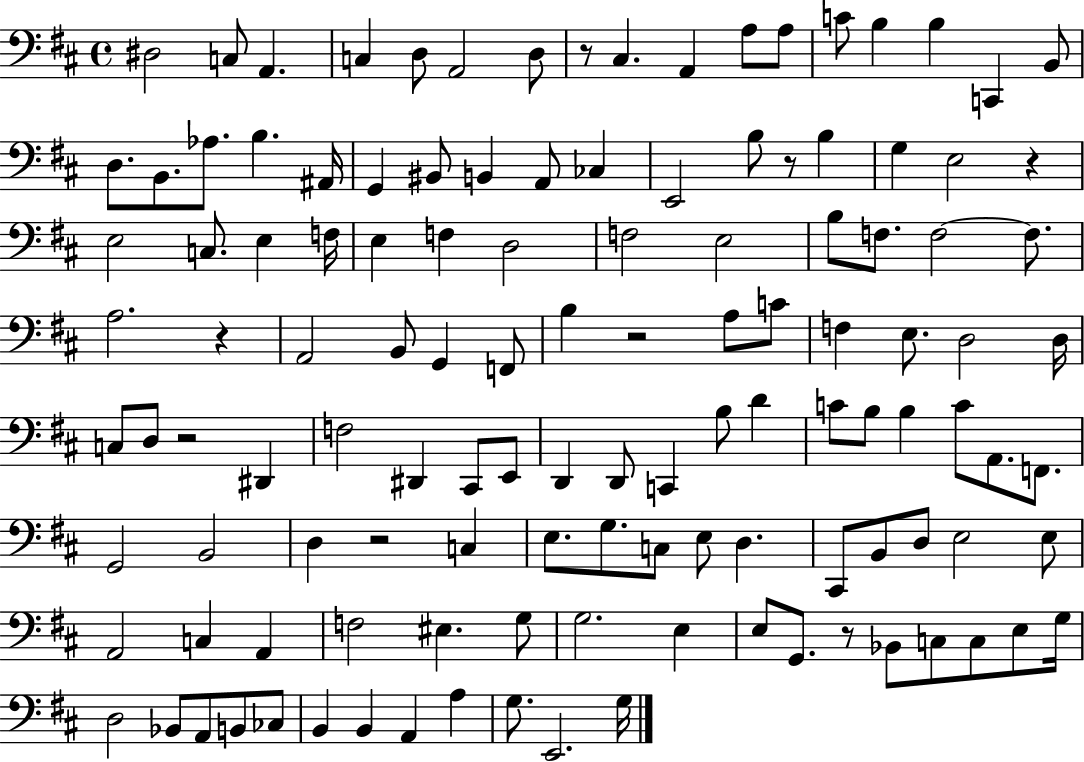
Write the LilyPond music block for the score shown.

{
  \clef bass
  \time 4/4
  \defaultTimeSignature
  \key d \major
  dis2 c8 a,4. | c4 d8 a,2 d8 | r8 cis4. a,4 a8 a8 | c'8 b4 b4 c,4 b,8 | \break d8. b,8. aes8. b4. ais,16 | g,4 bis,8 b,4 a,8 ces4 | e,2 b8 r8 b4 | g4 e2 r4 | \break e2 c8. e4 f16 | e4 f4 d2 | f2 e2 | b8 f8. f2~ f8. | \break a2. r4 | a,2 b,8 g,4 f,8 | b4 r2 a8 c'8 | f4 e8. d2 d16 | \break c8 d8 r2 dis,4 | f2 dis,4 cis,8 e,8 | d,4 d,8 c,4 b8 d'4 | c'8 b8 b4 c'8 a,8. f,8. | \break g,2 b,2 | d4 r2 c4 | e8. g8. c8 e8 d4. | cis,8 b,8 d8 e2 e8 | \break a,2 c4 a,4 | f2 eis4. g8 | g2. e4 | e8 g,8. r8 bes,8 c8 c8 e8 g16 | \break d2 bes,8 a,8 b,8 ces8 | b,4 b,4 a,4 a4 | g8. e,2. g16 | \bar "|."
}